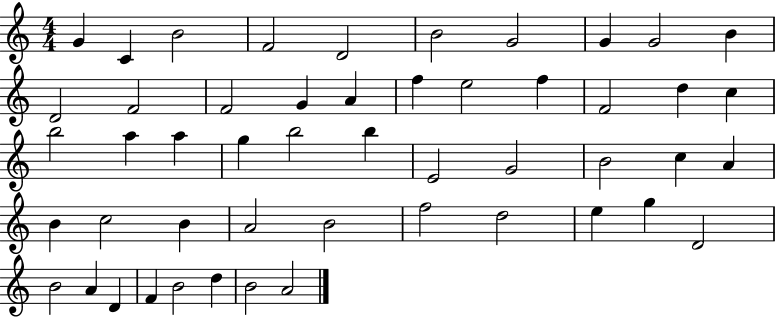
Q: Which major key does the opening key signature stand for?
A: C major